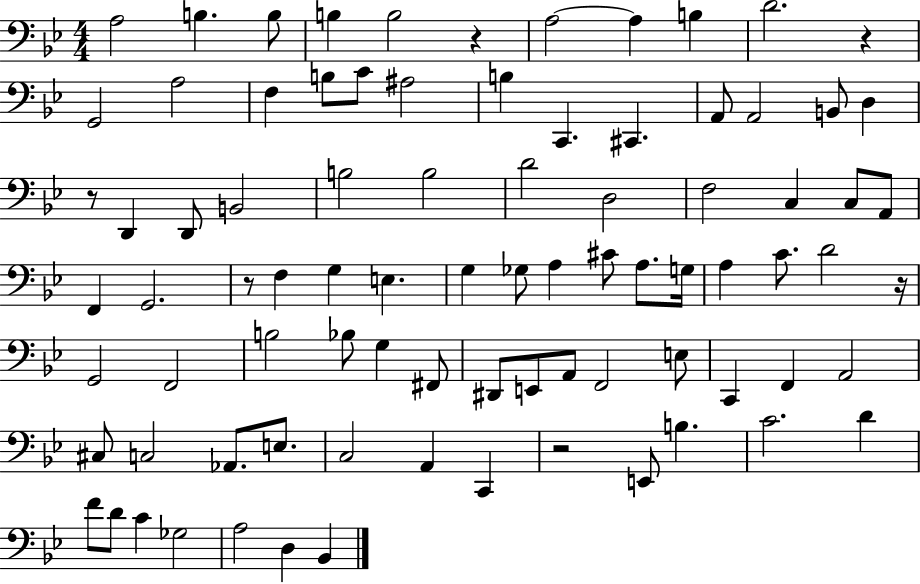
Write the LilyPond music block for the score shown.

{
  \clef bass
  \numericTimeSignature
  \time 4/4
  \key bes \major
  a2 b4. b8 | b4 b2 r4 | a2~ a4 b4 | d'2. r4 | \break g,2 a2 | f4 b8 c'8 ais2 | b4 c,4. cis,4. | a,8 a,2 b,8 d4 | \break r8 d,4 d,8 b,2 | b2 b2 | d'2 d2 | f2 c4 c8 a,8 | \break f,4 g,2. | r8 f4 g4 e4. | g4 ges8 a4 cis'8 a8. g16 | a4 c'8. d'2 r16 | \break g,2 f,2 | b2 bes8 g4 fis,8 | dis,8 e,8 a,8 f,2 e8 | c,4 f,4 a,2 | \break cis8 c2 aes,8. e8. | c2 a,4 c,4 | r2 e,8 b4. | c'2. d'4 | \break f'8 d'8 c'4 ges2 | a2 d4 bes,4 | \bar "|."
}